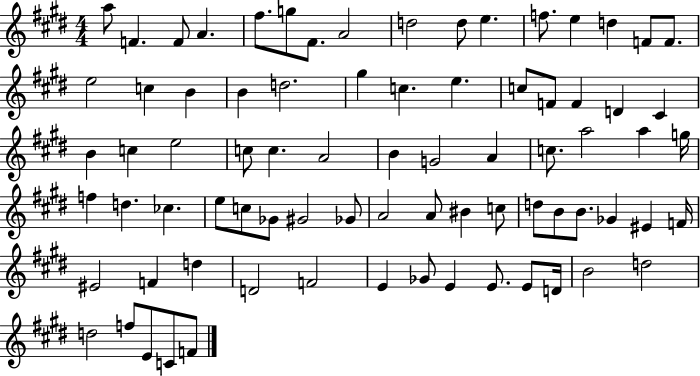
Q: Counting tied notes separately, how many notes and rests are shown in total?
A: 78